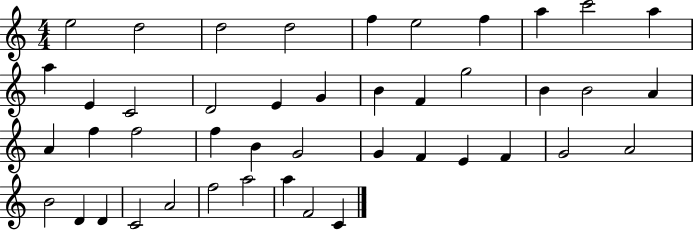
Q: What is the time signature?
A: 4/4